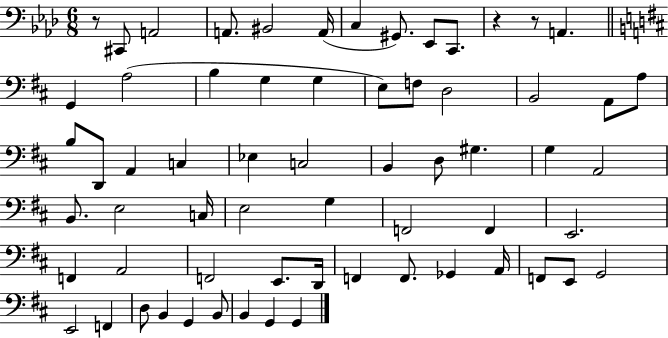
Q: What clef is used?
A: bass